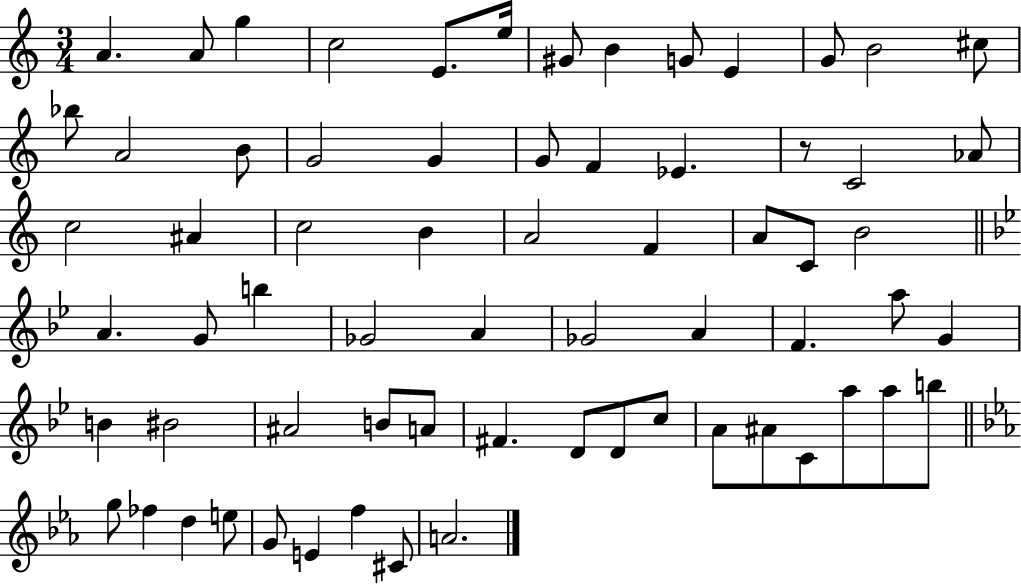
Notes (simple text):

A4/q. A4/e G5/q C5/h E4/e. E5/s G#4/e B4/q G4/e E4/q G4/e B4/h C#5/e Bb5/e A4/h B4/e G4/h G4/q G4/e F4/q Eb4/q. R/e C4/h Ab4/e C5/h A#4/q C5/h B4/q A4/h F4/q A4/e C4/e B4/h A4/q. G4/e B5/q Gb4/h A4/q Gb4/h A4/q F4/q. A5/e G4/q B4/q B#4/h A#4/h B4/e A4/e F#4/q. D4/e D4/e C5/e A4/e A#4/e C4/e A5/e A5/e B5/e G5/e Fb5/q D5/q E5/e G4/e E4/q F5/q C#4/e A4/h.